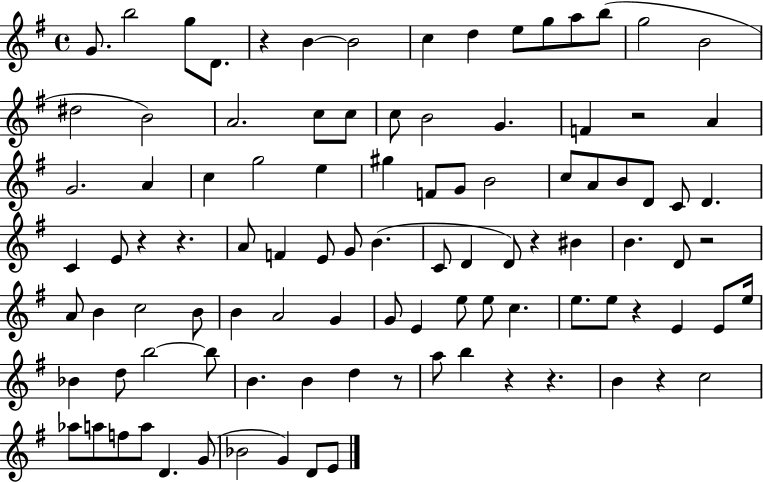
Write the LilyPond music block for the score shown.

{
  \clef treble
  \time 4/4
  \defaultTimeSignature
  \key g \major
  g'8. b''2 g''8 d'8. | r4 b'4~ b'2 | c''4 d''4 e''8 g''8 a''8 b''8( | g''2 b'2 | \break dis''2 b'2) | a'2. c''8 c''8 | c''8 b'2 g'4. | f'4 r2 a'4 | \break g'2. a'4 | c''4 g''2 e''4 | gis''4 f'8 g'8 b'2 | c''8 a'8 b'8 d'8 c'8 d'4. | \break c'4 e'8 r4 r4. | a'8 f'4 e'8 g'8 b'4.( | c'8 d'4 d'8) r4 bis'4 | b'4. d'8 r2 | \break a'8 b'4 c''2 b'8 | b'4 a'2 g'4 | g'8 e'4 e''8 e''8 c''4. | e''8. e''8 r4 e'4 e'8 e''16 | \break bes'4 d''8 b''2~ b''8 | b'4. b'4 d''4 r8 | a''8 b''4 r4 r4. | b'4 r4 c''2 | \break aes''8 a''8 f''8 a''8 d'4. g'8( | bes'2 g'4) d'8 e'8 | \bar "|."
}